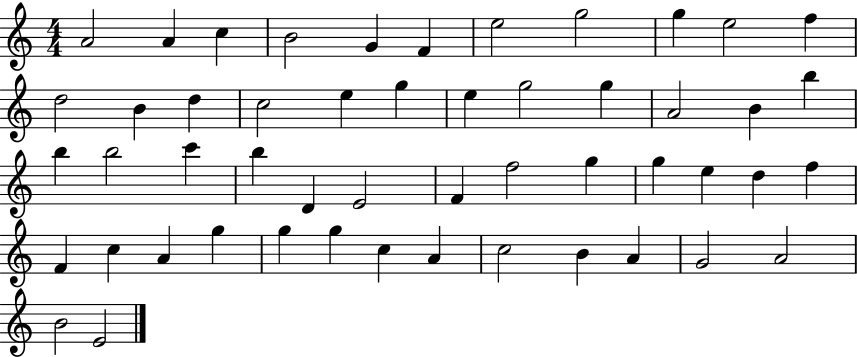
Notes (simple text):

A4/h A4/q C5/q B4/h G4/q F4/q E5/h G5/h G5/q E5/h F5/q D5/h B4/q D5/q C5/h E5/q G5/q E5/q G5/h G5/q A4/h B4/q B5/q B5/q B5/h C6/q B5/q D4/q E4/h F4/q F5/h G5/q G5/q E5/q D5/q F5/q F4/q C5/q A4/q G5/q G5/q G5/q C5/q A4/q C5/h B4/q A4/q G4/h A4/h B4/h E4/h